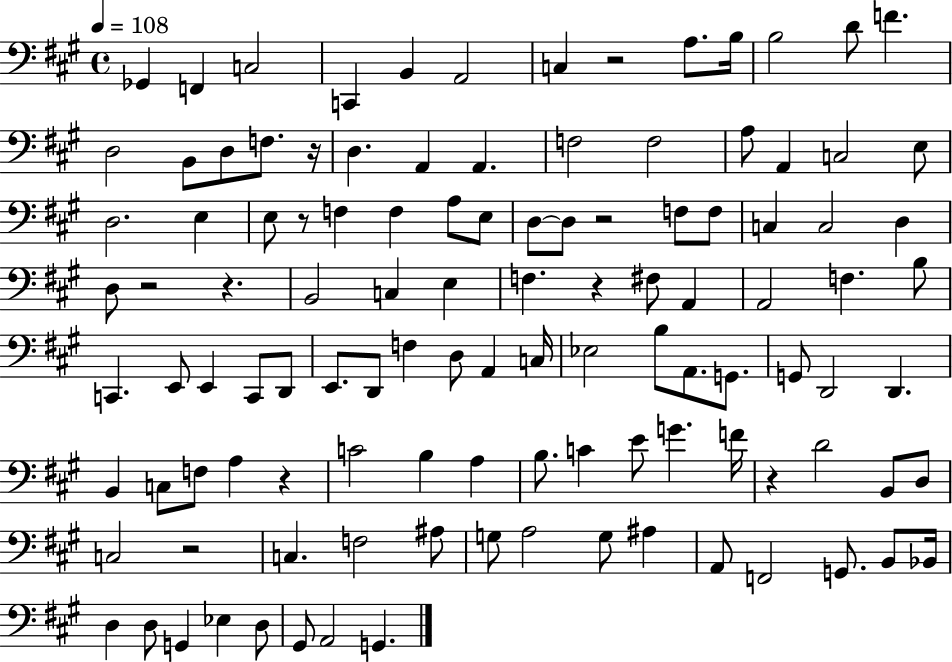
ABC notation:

X:1
T:
M:C
L:1/8
Q:1/4=108
K:A clef=bass
_G,,2 =F,,2 =C,4 | =C,,2 B,,2 A,,4 | =C,2 z4 A,3/2 B,/2 | B,4 D =F3 |
D,4 B,, D, =F,3/2 z/2 | D,3 A,,2 A,,3 | =F,4 =F,4 | A, A,,2 =C,4 E, |
D,6 E,2 | E, z =F,2 =F,2 A, E, | D,- D, z4 =F, =F, | =C,2 =C,4 D,2 |
D, z4 z3 | B,,4 =C,2 E,2 | =F,3 z2 ^F, A,,2 | A,,4 =F,3 B, |
=C,,3 E,, E,,2 =C,, D,, | E,,3/2 D,, =F,2 D, A,,2 =C,/2 | _E,4 B, A,,3/2 =G,,3/2 | =G,, D,,4 D,,3 |
B,,2 =C, =F, A,2 z2 | =C4 B,2 A,2 | B,3/2 =C2 E =G3 =F/2 | z2 D4 B,, D, |
=C,4 z4 | =C,3 =F,4 ^A, | =G, A,4 =G, ^A,2 | A,, =F,,4 =G,,3/2 B,, _B,,/2 |
D,2 D, =G,,2 _E,2 D, | G,, A,,4 =G,,3 |]